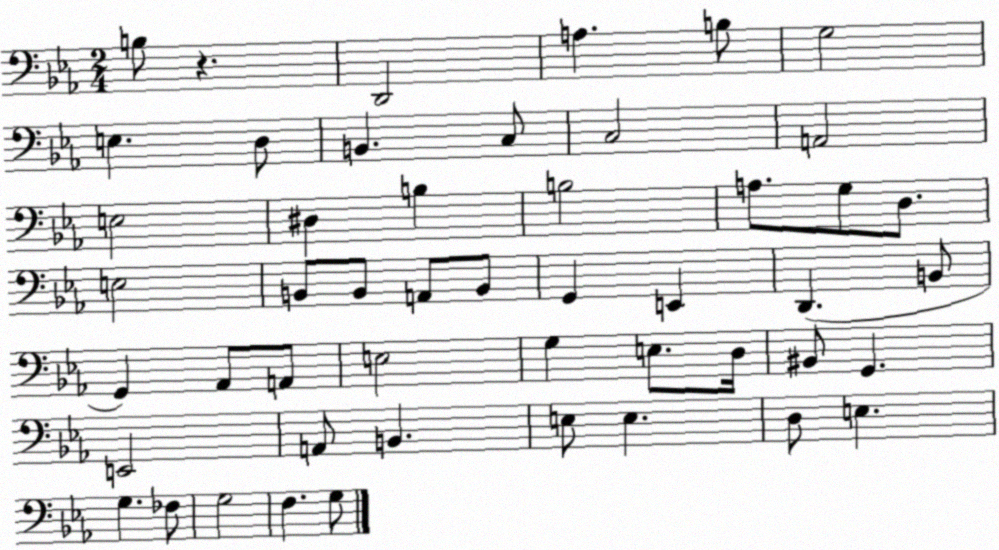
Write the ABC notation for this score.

X:1
T:
M:2/4
L:1/8
K:Eb clef=bass
=B, z3 | D,,4 | =A,3 =B, | G,4 |
=E,3 D, | =B,,3 C, | C,4 | =A,,4 |
=E,4 | ^D,2 =B,2 | =B,4 | =A,3/2 G, D,3/2 |
=E,4 | =B,, =B,, =A,, =B,, | G,,2 =E,,2 | (D,,3 =B,, |
G,,2) A,, =A,, | =E,4 | G,2 =E,3/2 D,/2 | ^B,, G,,3 |
=E,,4 | =A,, =B,,3 | =E, =E,3 | D, =E,3 |
G,3 _F, | G,4 | F,3 G, |]